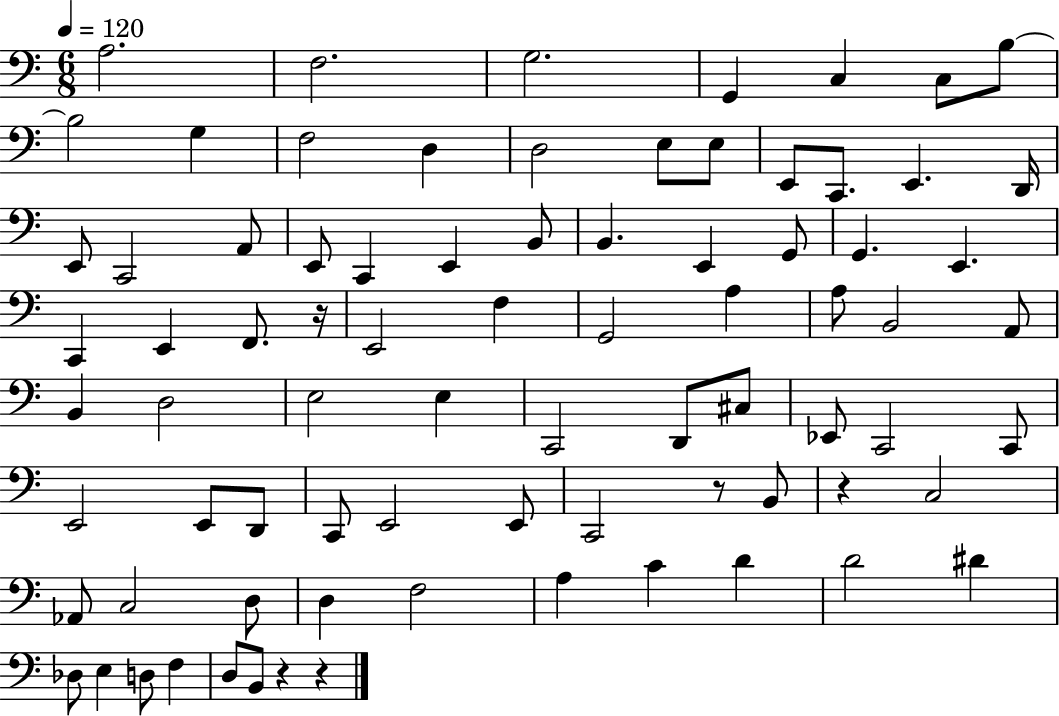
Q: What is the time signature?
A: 6/8